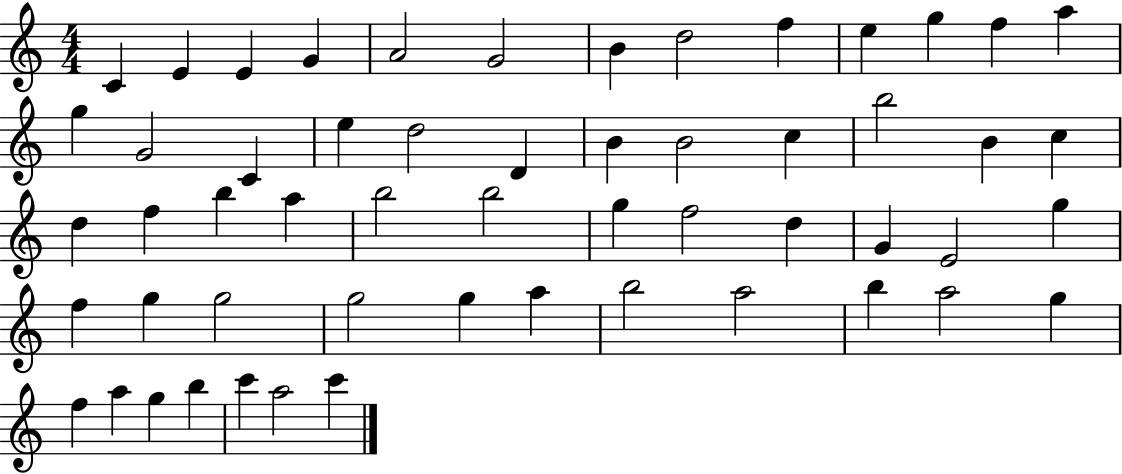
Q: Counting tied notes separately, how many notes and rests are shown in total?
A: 55